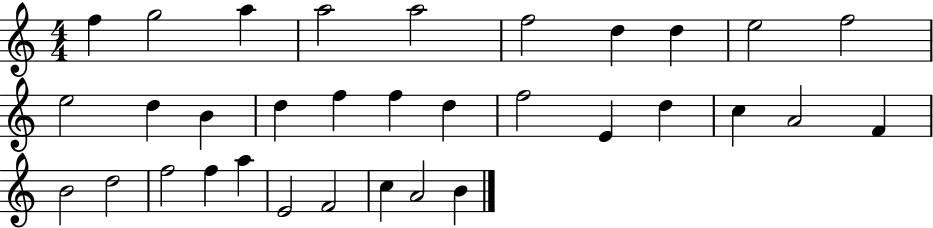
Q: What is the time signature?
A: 4/4